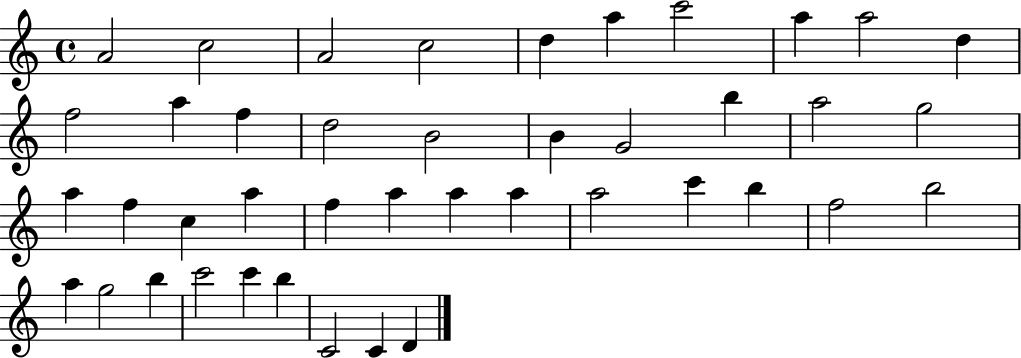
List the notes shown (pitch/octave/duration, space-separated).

A4/h C5/h A4/h C5/h D5/q A5/q C6/h A5/q A5/h D5/q F5/h A5/q F5/q D5/h B4/h B4/q G4/h B5/q A5/h G5/h A5/q F5/q C5/q A5/q F5/q A5/q A5/q A5/q A5/h C6/q B5/q F5/h B5/h A5/q G5/h B5/q C6/h C6/q B5/q C4/h C4/q D4/q